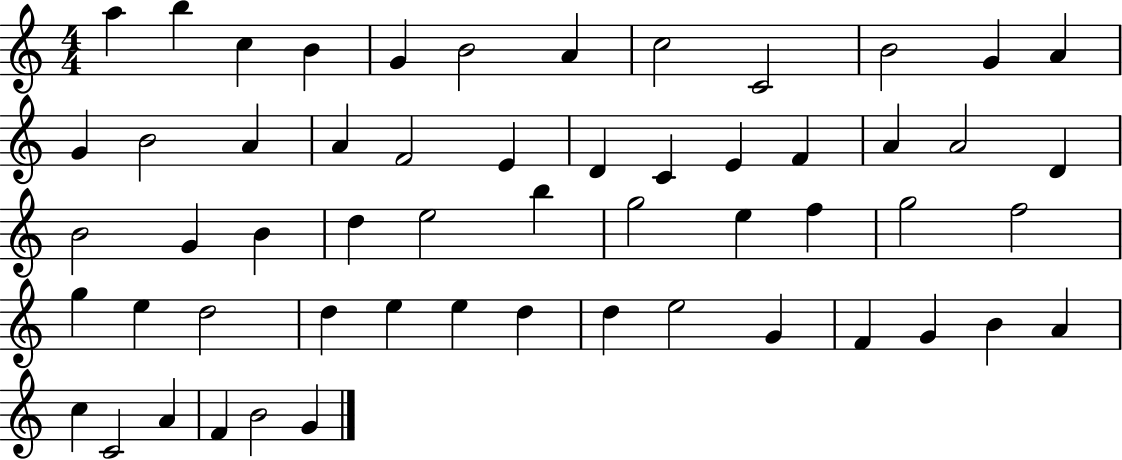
{
  \clef treble
  \numericTimeSignature
  \time 4/4
  \key c \major
  a''4 b''4 c''4 b'4 | g'4 b'2 a'4 | c''2 c'2 | b'2 g'4 a'4 | \break g'4 b'2 a'4 | a'4 f'2 e'4 | d'4 c'4 e'4 f'4 | a'4 a'2 d'4 | \break b'2 g'4 b'4 | d''4 e''2 b''4 | g''2 e''4 f''4 | g''2 f''2 | \break g''4 e''4 d''2 | d''4 e''4 e''4 d''4 | d''4 e''2 g'4 | f'4 g'4 b'4 a'4 | \break c''4 c'2 a'4 | f'4 b'2 g'4 | \bar "|."
}